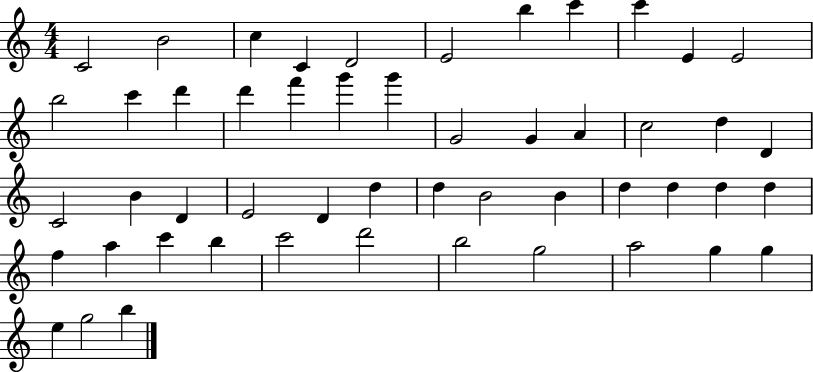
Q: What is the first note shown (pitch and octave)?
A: C4